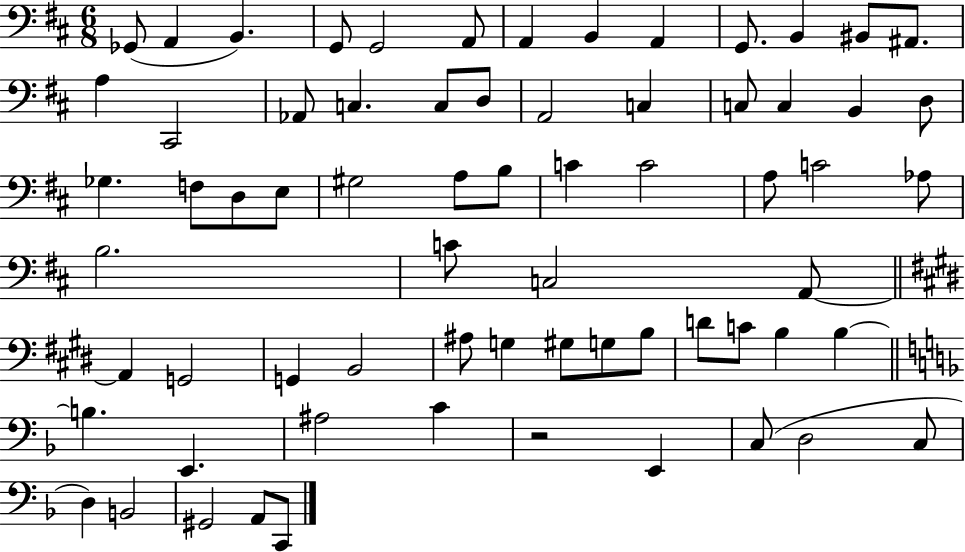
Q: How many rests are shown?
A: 1